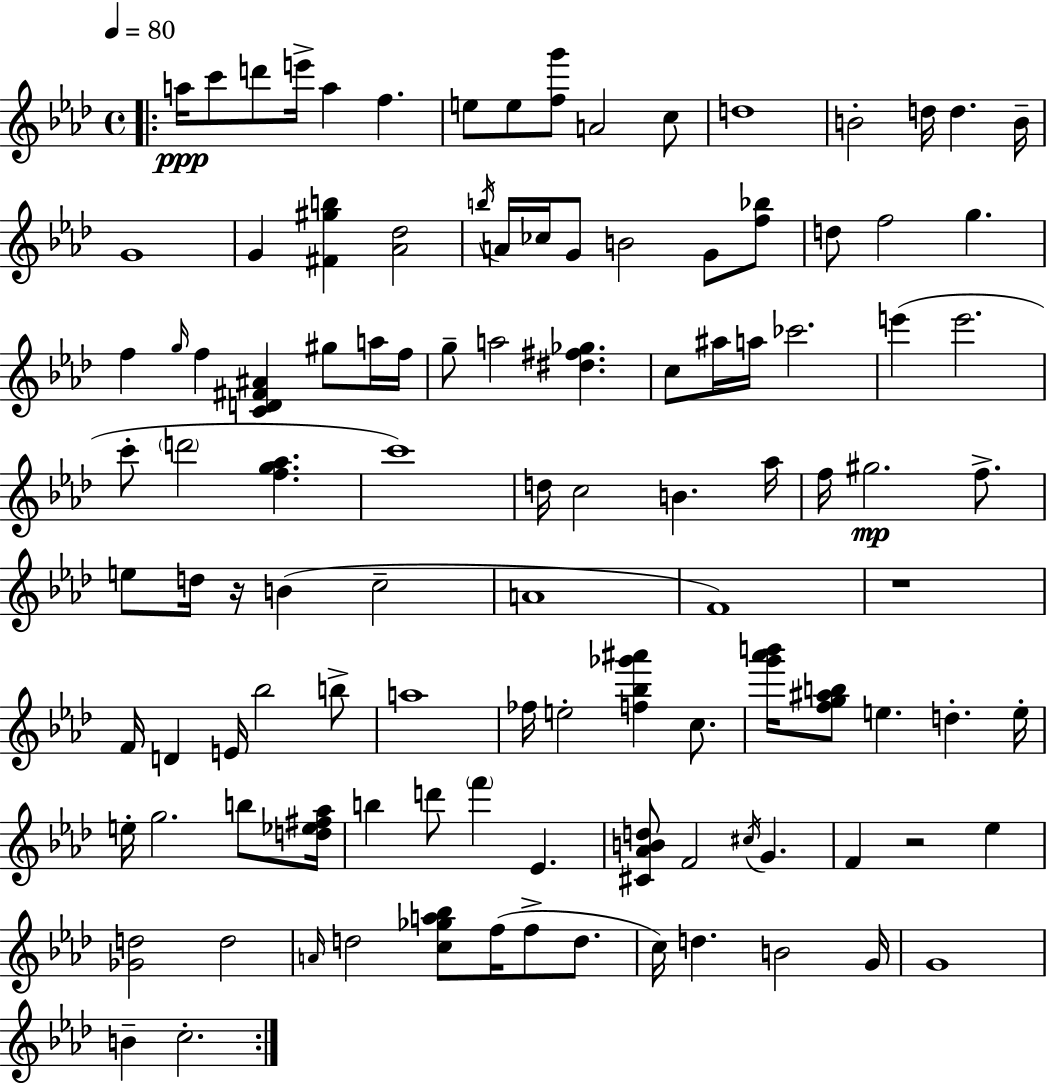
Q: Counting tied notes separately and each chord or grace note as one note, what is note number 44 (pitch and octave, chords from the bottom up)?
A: Cb6